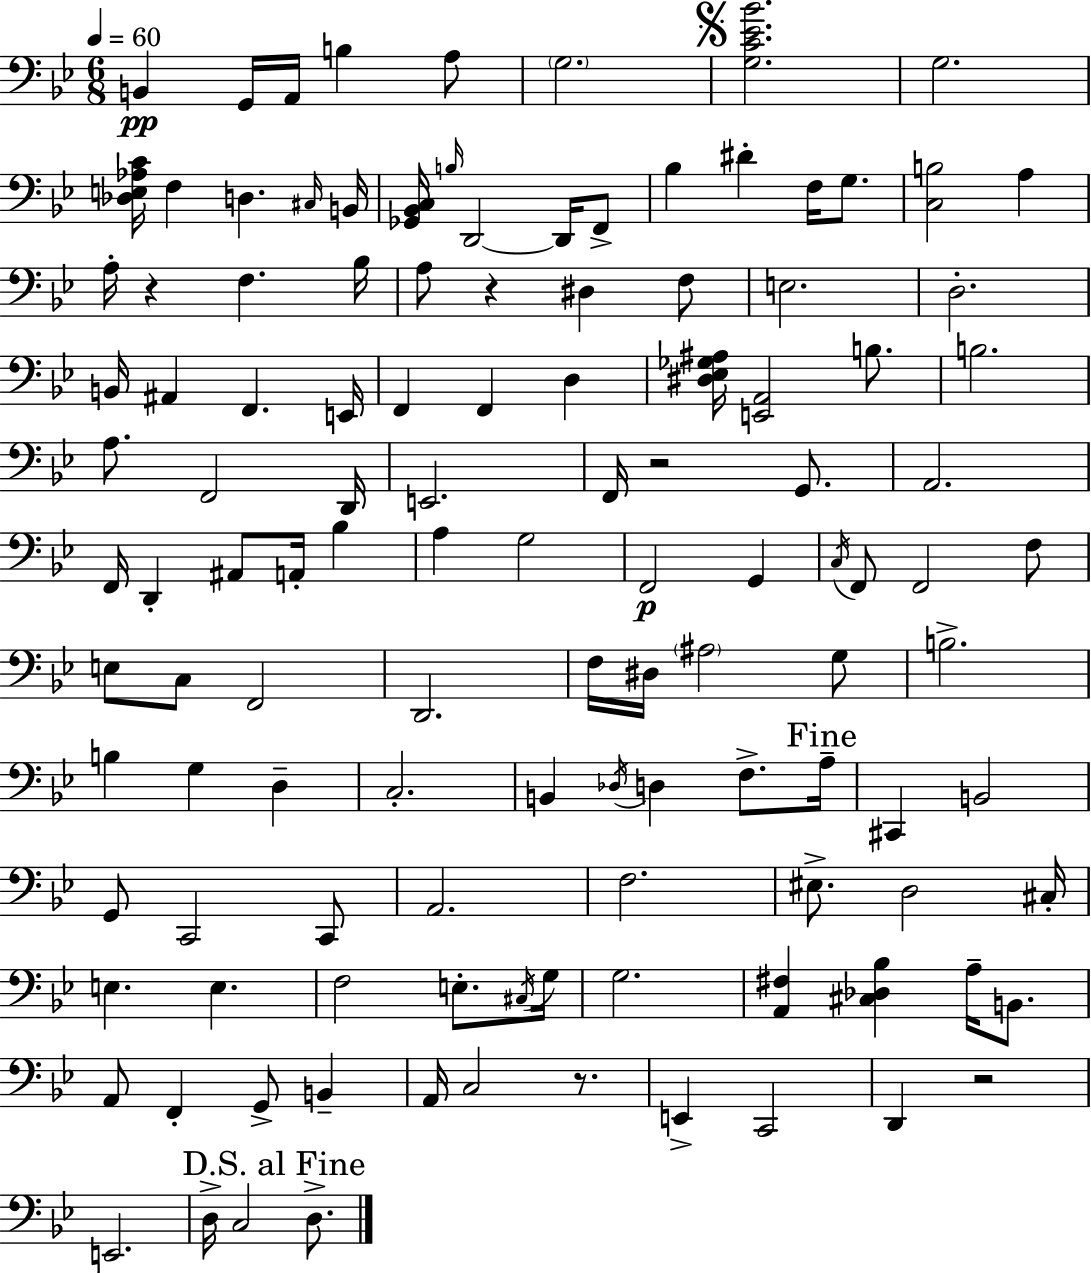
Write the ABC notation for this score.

X:1
T:
M:6/8
L:1/8
Q:1/4=60
K:Bb clef=bass
!pp!=B,,2 G,,/2 A,,/2 =B,2 A, | G,6 !segno!| [G,CEB]6 | G,6 |
[_D,=E,_A,C]/2 F,2 =D,3 {^C,/2} =B,,/2 | [_G,,B,,C,]/2 {=B,/2} D,,4- D,,/2 !accent!F,, | B,2 .^D2 F,/2 G,3/2 | [C,=B,]4 A,2 |
.A,/2 z2 F,3 B,/2 | A, z2 ^D,2 F, | =E,6 | .D,6 |
=B,,/2 ^A,,2 F,,3 =E,,/2 | F,,2 F,,2 D,2 | [^D,E,_G,^A,]/2 [=E,,=A,,]4 =B,3/2 | =B,6 |
A,3/2 F,,4 D,,/2 | =E,,6 | F,,/2 z4 G,,3/2 | A,,6 |
F,,/2 .D,,2 ^A,, .=A,,/2 B,2 | A,2 G,4 | !p!F,,4 G,,2 | {/C,/2} F,, F,,4 F, |
=E, C, F,,4 | D,,6 | F,/2 ^D,/2 ^A,4 G, | !accent!=B,6 |
=B,2 G,2 !tenuto!D,2 | .C,6 | =B,,2 {/_D,/2} =D,2 !accent!F,3/2 !tenuto!A,/2 "^Fine"| ^C,,2 =B,,4 |
G,, C,,4 C,, | A,,6 | F,6 | !accent!^E,3/2 D,4 .^C,/2 |
=E,3 =E,3 | F,4 .=E,3/2 {/^C,/2} G,/2 | G,6 | [A,,^F,]2 [^C,_D,B,]2 !tenuto!A,/2 =B,,3/2 |
A,, .F,,2 !accent!G,, !tenuto!=B,,2 | A,,/2 C,4 z3/2 | !accent!=E,,2 C,,4 | D,,2 z4 |
=E,,6 | !accent!D,/2 C,4 !accent!D,3/2 "^D.S. al Fine"|]